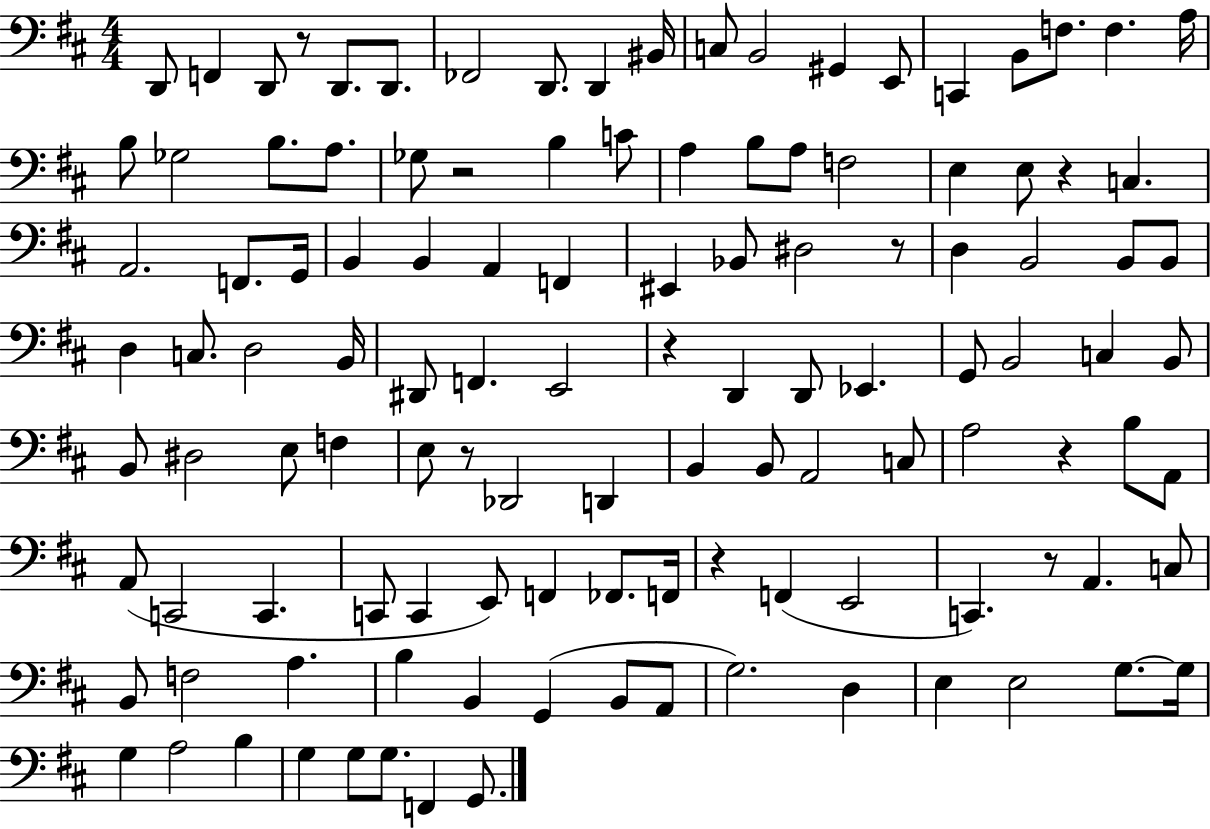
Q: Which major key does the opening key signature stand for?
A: D major